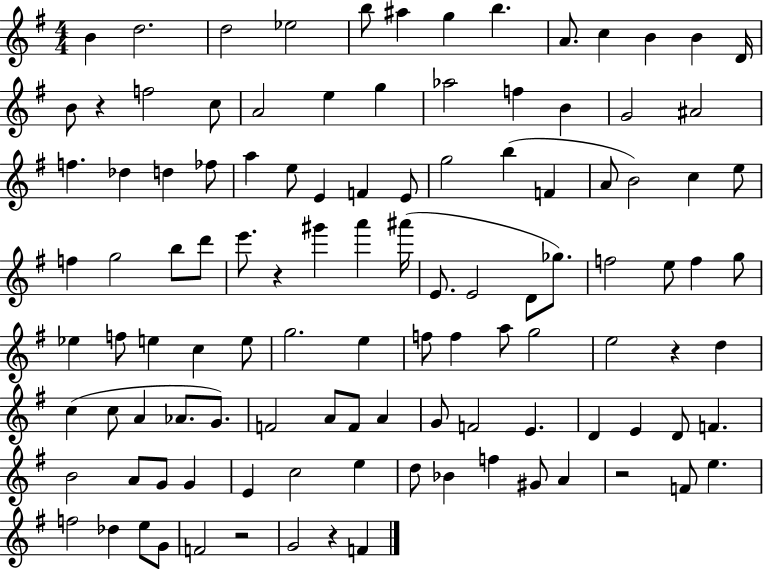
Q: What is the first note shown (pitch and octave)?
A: B4